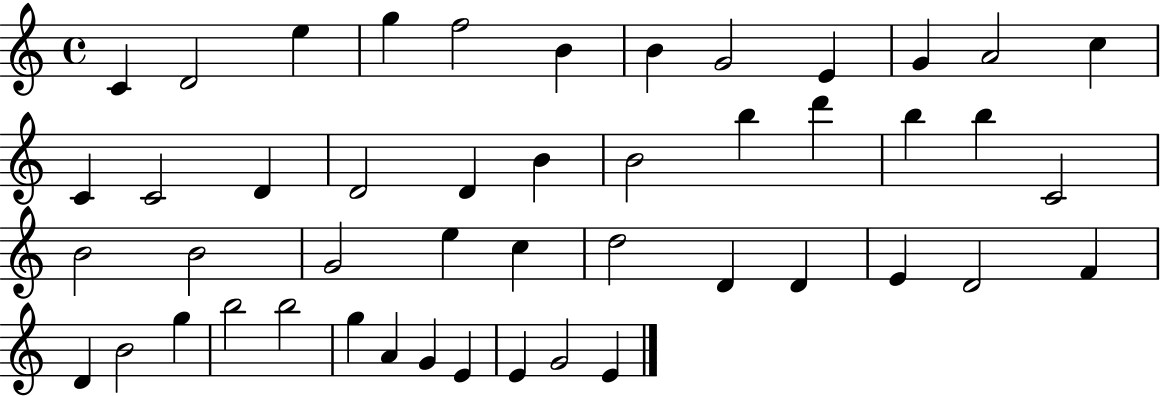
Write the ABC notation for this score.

X:1
T:
M:C
L:1/8
K:C
C2 D4 e2 | g2 f4 B2 | B2 G4 E2 | G2 A4 c2 |
C2 C4 D2 | D4 D2 B2 | B4 b2 d'2 | b2 b2 C4 |
B4 B4 | G4 e2 c2 | d4 D2 D2 | E2 D4 F2 |
D2 B4 g2 | b4 b4 | g2 A2 G2 E2 | E2 G4 E2 |]